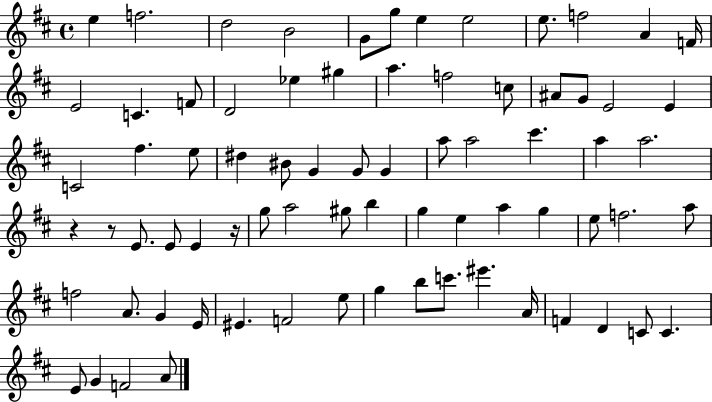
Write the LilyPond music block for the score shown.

{
  \clef treble
  \time 4/4
  \defaultTimeSignature
  \key d \major
  e''4 f''2. | d''2 b'2 | g'8 g''8 e''4 e''2 | e''8. f''2 a'4 f'16 | \break e'2 c'4. f'8 | d'2 ees''4 gis''4 | a''4. f''2 c''8 | ais'8 g'8 e'2 e'4 | \break c'2 fis''4. e''8 | dis''4 bis'8 g'4 g'8 g'4 | a''8 a''2 cis'''4. | a''4 a''2. | \break r4 r8 e'8. e'8 e'4 r16 | g''8 a''2 gis''8 b''4 | g''4 e''4 a''4 g''4 | e''8 f''2. a''8 | \break f''2 a'8. g'4 e'16 | eis'4. f'2 e''8 | g''4 b''8 c'''8. eis'''4. a'16 | f'4 d'4 c'8 c'4. | \break e'8 g'4 f'2 a'8 | \bar "|."
}